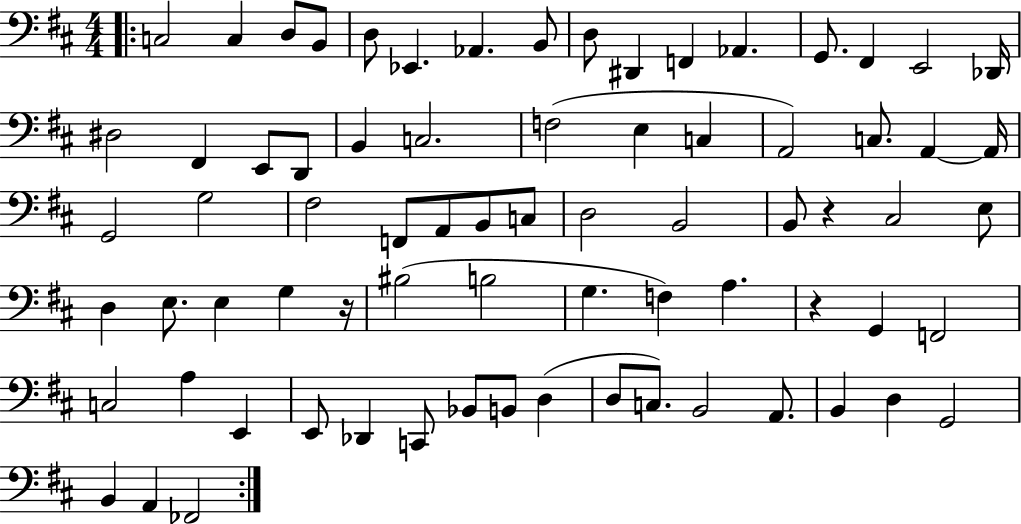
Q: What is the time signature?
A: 4/4